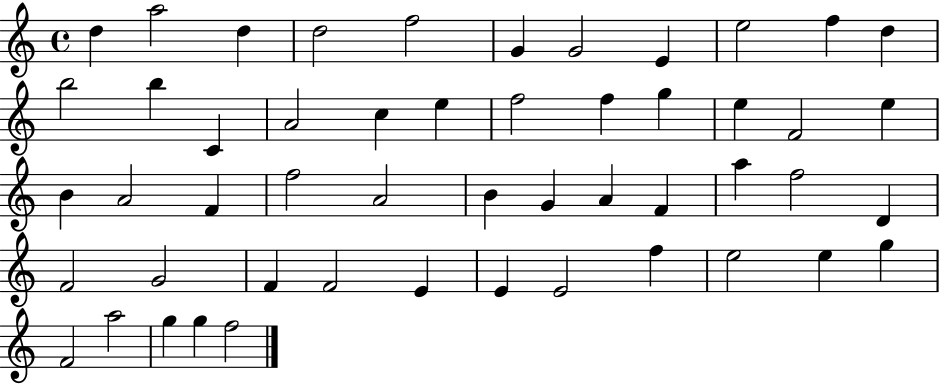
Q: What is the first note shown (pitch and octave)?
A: D5